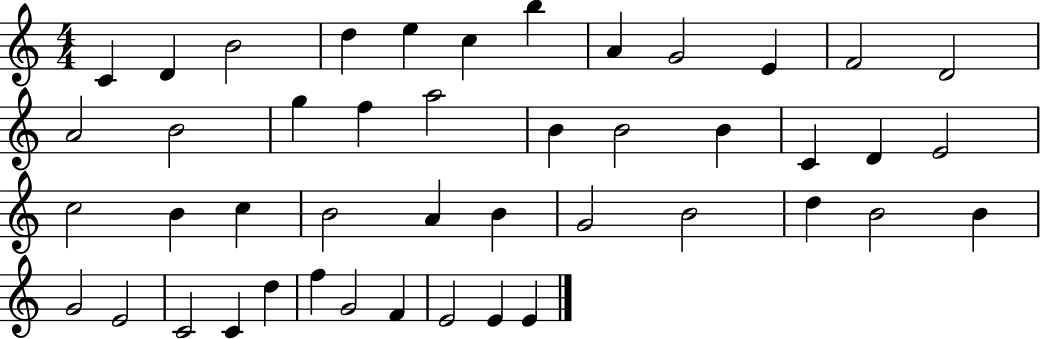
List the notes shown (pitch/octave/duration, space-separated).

C4/q D4/q B4/h D5/q E5/q C5/q B5/q A4/q G4/h E4/q F4/h D4/h A4/h B4/h G5/q F5/q A5/h B4/q B4/h B4/q C4/q D4/q E4/h C5/h B4/q C5/q B4/h A4/q B4/q G4/h B4/h D5/q B4/h B4/q G4/h E4/h C4/h C4/q D5/q F5/q G4/h F4/q E4/h E4/q E4/q